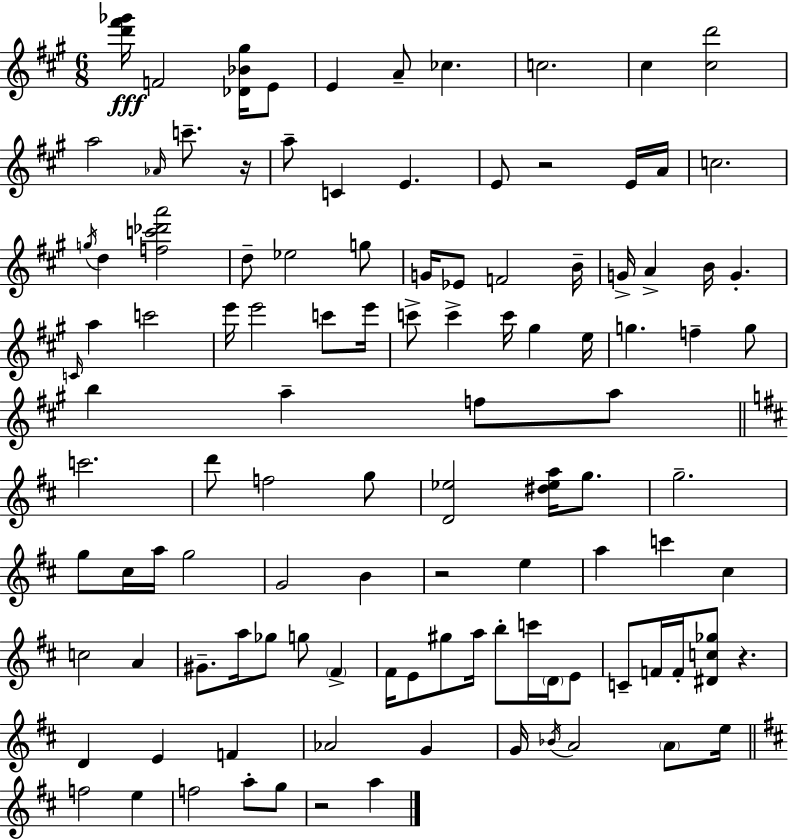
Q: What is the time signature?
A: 6/8